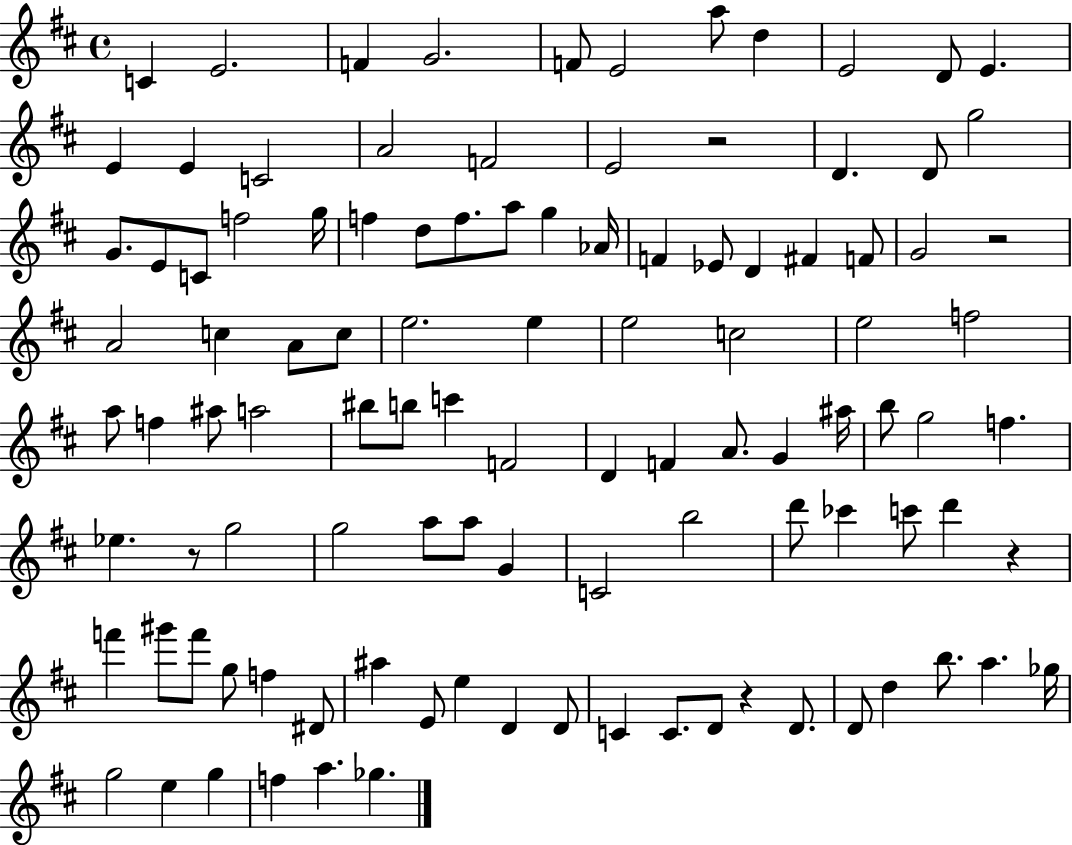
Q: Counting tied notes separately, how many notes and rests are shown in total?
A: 106